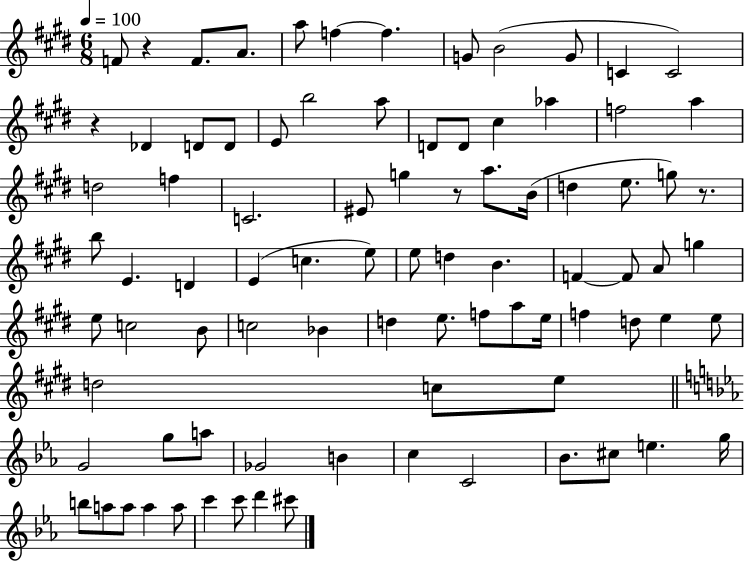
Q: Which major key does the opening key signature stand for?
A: E major